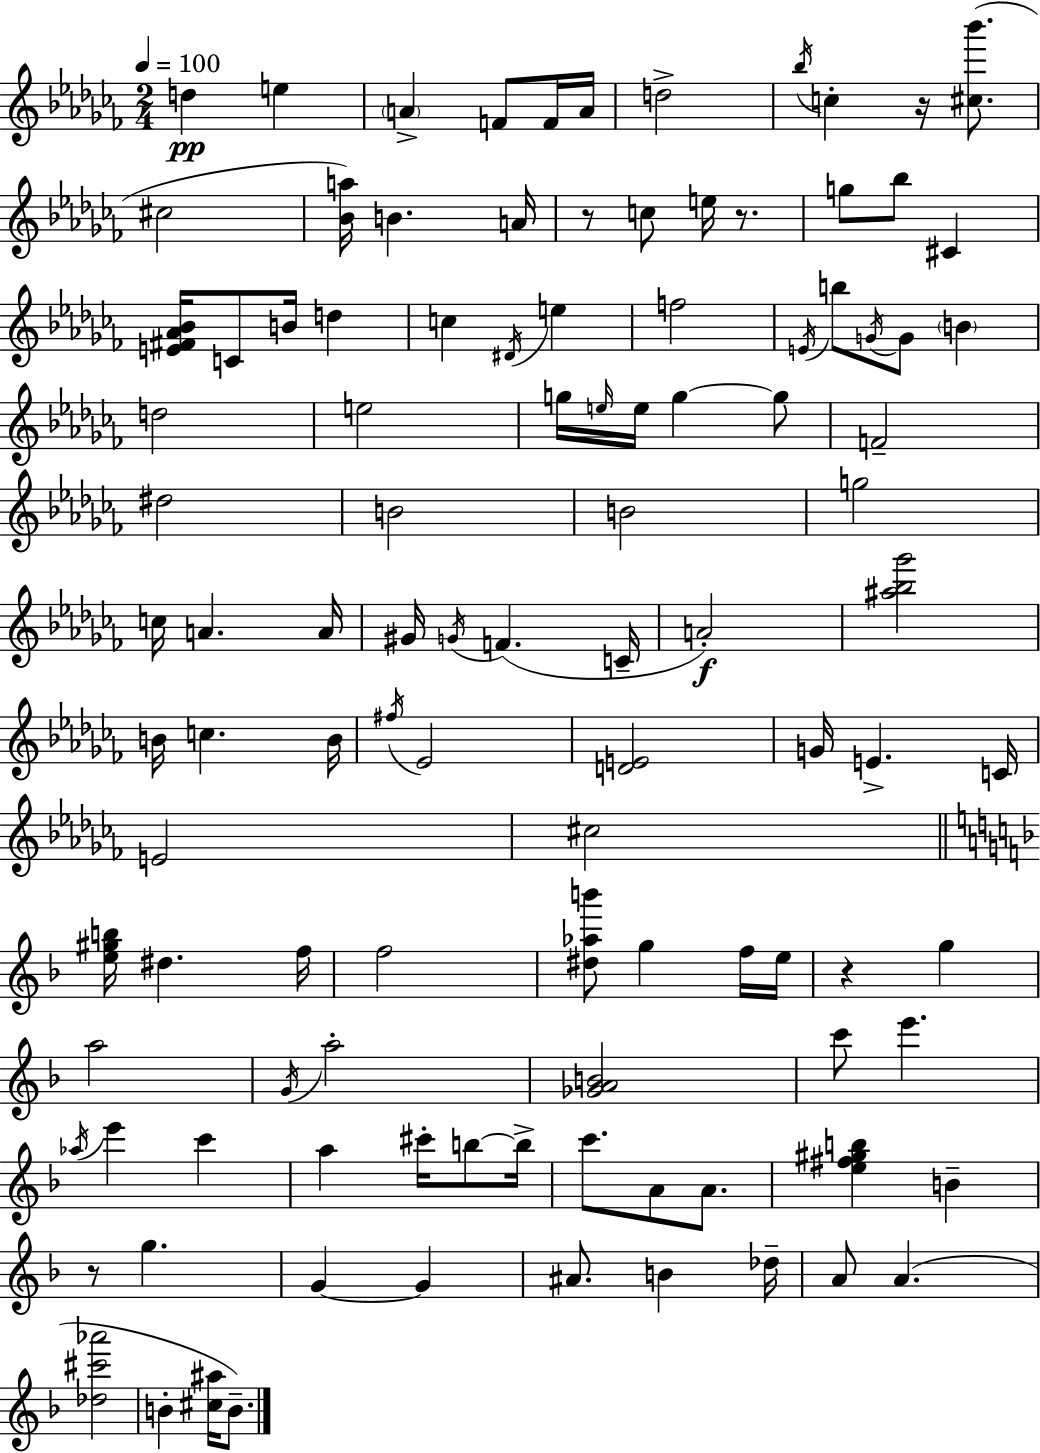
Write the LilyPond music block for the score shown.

{
  \clef treble
  \numericTimeSignature
  \time 2/4
  \key aes \minor
  \tempo 4 = 100
  d''4\pp e''4 | \parenthesize a'4-> f'8 f'16 a'16 | d''2-> | \acciaccatura { bes''16 } c''4-. r16 <cis'' bes'''>8.( | \break cis''2 | <bes' a''>16) b'4. a'16 | r8 c''8 e''16 r8. | g''8 bes''8 cis'4 | \break <e' fis' aes' bes'>16 c'8 b'16 d''4 | c''4 \acciaccatura { dis'16 } e''4 | f''2 | \acciaccatura { e'16 } b''8 \acciaccatura { g'16 } g'8 \parenthesize b'4 | \break d''2 | e''2 | g''16 \grace { e''16 } e''16 g''4~ g''8 | f'2-- | \break dis''2 | b'2 | b'2 | g''2 | \break c''16 a'4. a'16 | gis'16 \acciaccatura { g'16 }( f'4. c'16-- | a'2-.\f) | <ais'' bes'' ges'''>2 | \break b'16 c''4. b'16 | \acciaccatura { fis''16 } ees'2 | <d' e'>2 | g'16 e'4.-> c'16 | \break e'2 | cis''2 | \bar "||" \break \key f \major <e'' gis'' b''>16 dis''4. f''16 | f''2 | <dis'' aes'' b'''>8 g''4 f''16 e''16 | r4 g''4 | \break a''2 | \acciaccatura { g'16 } a''2-. | <ges' a' b'>2 | c'''8 e'''4. | \break \acciaccatura { aes''16 } e'''4 c'''4 | a''4 cis'''16-. b''8~ b''16-> | c'''8. a'8 a'8. | <e'' fis'' gis'' b''>4 b'4-- | \break r8 g''4. | g'4~ g'4 | ais'8. b'4 des''16-- | a'8 a'4.( | \break <des'' cis''' aes'''>2 | b'4-. <cis'' ais''>16 b'8.--) | \bar "|."
}